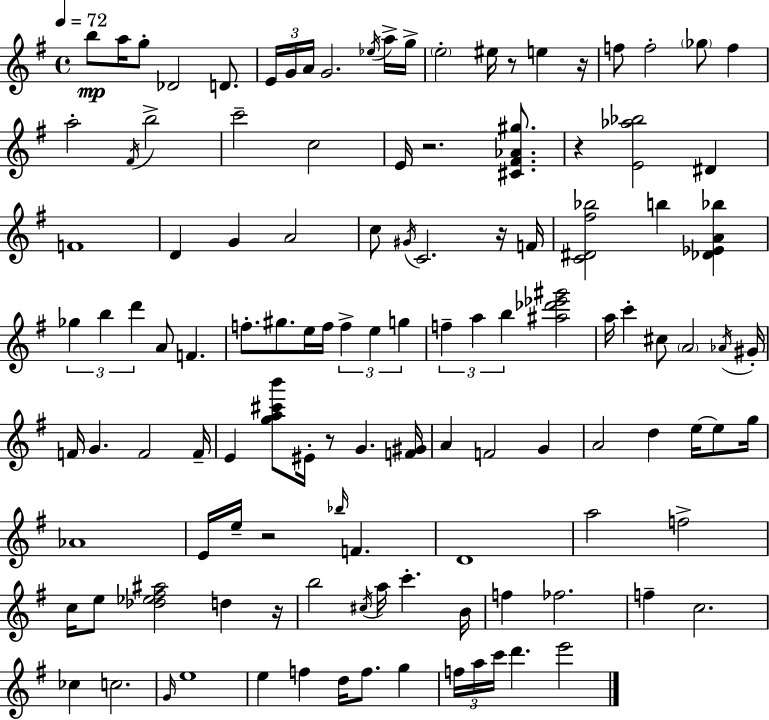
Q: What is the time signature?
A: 4/4